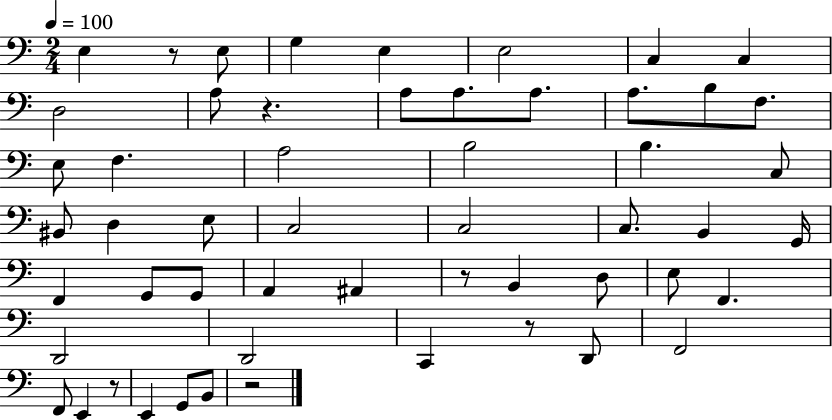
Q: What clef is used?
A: bass